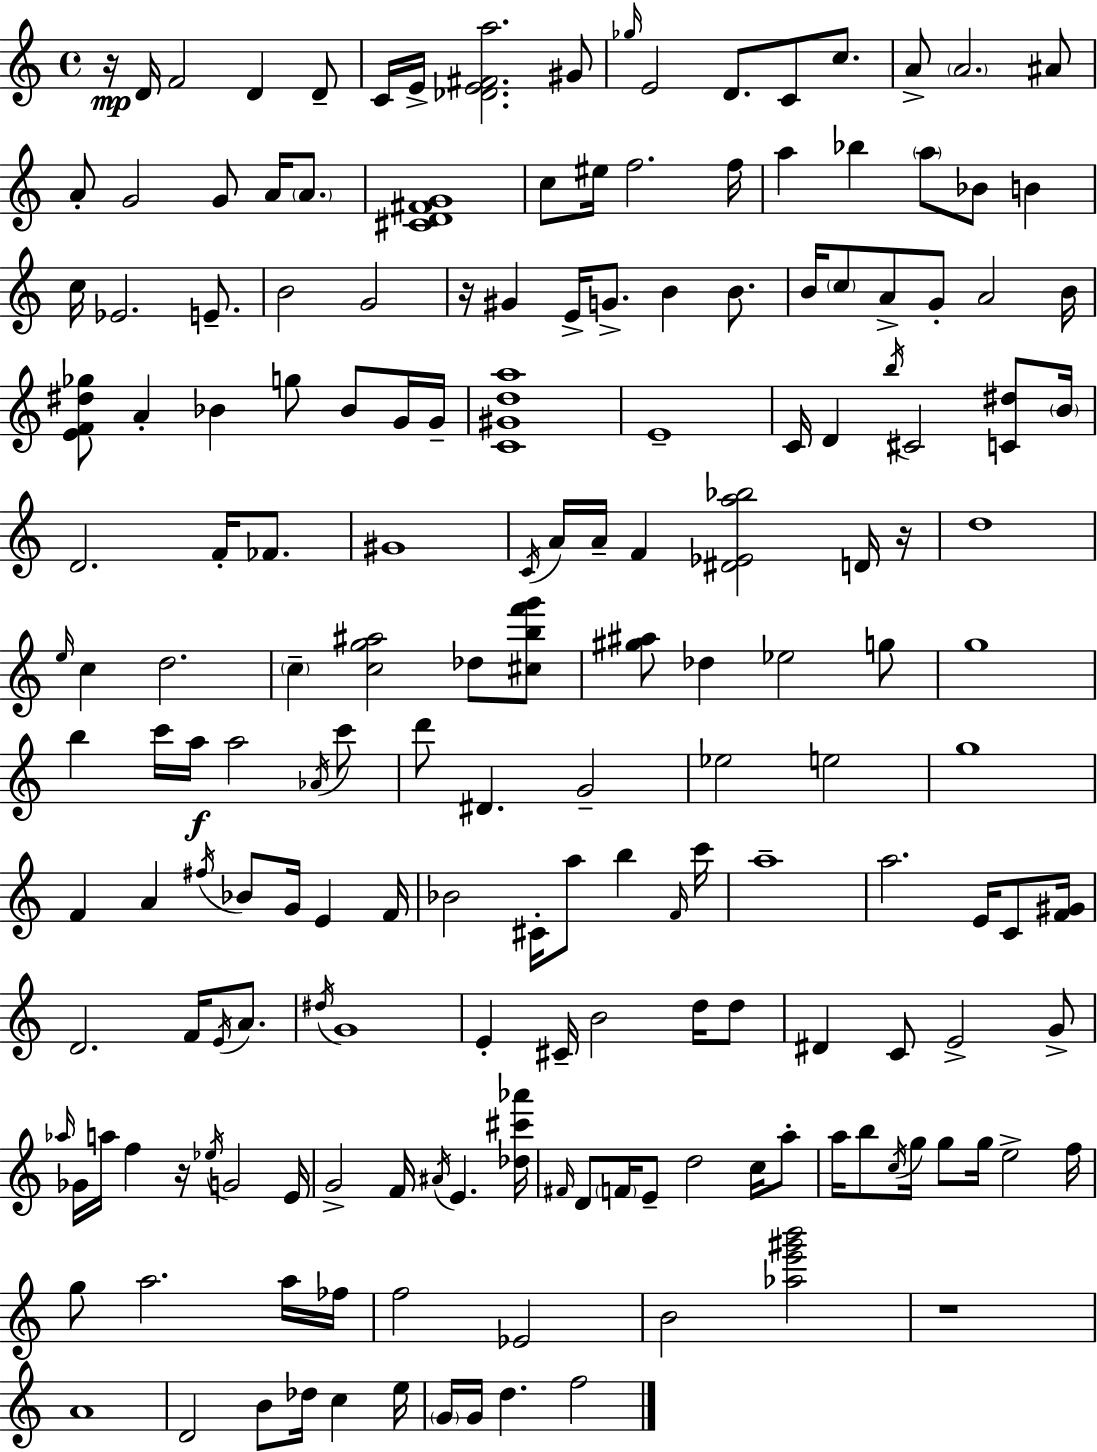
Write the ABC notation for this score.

X:1
T:
M:C
L:1/8
K:C
!mp!z/2 D/2 F4 D2 !tenuto!D | C/2 !accent!E/2 [_DE^Fa]6 ^G | {_g/2} E4 D3/2 C c3/2 | !accent!A A6 ^A |
.A G4 G A/2 A3/2 | [^CD^FG]8 | c ^e/2 f6 f/2 | a2 _b2 a _B =B2 |
c/2 _E6 !tenuto!=E3/2 | B4 G4 | z/2 ^G2 !accent!E/2 !accent!=G3/2 B2 B3/2 | B/2 c !accent!A .G A4 B/2 |
[EF^d_g] .A2 _B2 =g _B =G/2 !tenuto!=G/2 | [C^Gda]8 | !tenuto!E8 | C/2 D2 {/b/2} ^C4 [=C^d] B/2 |
D6 .F/2 _F3/2 | ^G8 | {/C/2} A/2 !tenuto!A/2 F2 [^D_Ea_b]4 =D/2 z/2 | d8 |
{e/2} c2 d6 | !tenuto!c2 [cg^a]4 _d [^cbf'g'] | [^g^a] _d2 _e4 =g | g8 |
b2 c'/2 !f!a/2 a4 {/_A/2} c' | d' ^D3 !tenuto!G4 | _e4 =e4 | g8 |
F2 A2 {/^f/2} _B G/2 E2 =F/2 | _B4 .^C/2 a =b2 {F/2} =c'/2 | !tenuto!a8 | a6 E/2 C [F^G]/2 |
D6 F/2 {/E/2} A3/2 | {/^d/2} G8 | .E2 !tenuto!^C/2 B4 d/2 d | ^D2 C !accent!E4 !accent!G |
{_a/2} _G/2 =a/2 f2 z/2 {/_e/2} =G4 =E/2 | !accent!G4 F/2 {/^A/2} E3 [_d^c'_a']/2 | {^F/2} D =F/2 !tenuto!E d4 c/2 .a | a/2 b {/c/2} g/2 g g/2 !accent!e4 f/2 |
g a6 a/2 _f/2 | f4 _E4 | B4 [_ae'^g'b']4 | z8 |
A8 | D4 B _d/2 c2 e/2 | G/2 G/2 d3 f4 |]